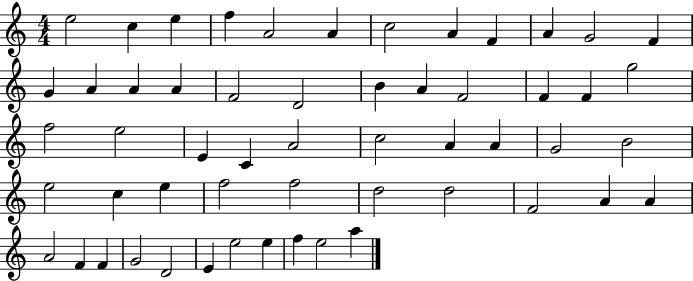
E5/h C5/q E5/q F5/q A4/h A4/q C5/h A4/q F4/q A4/q G4/h F4/q G4/q A4/q A4/q A4/q F4/h D4/h B4/q A4/q F4/h F4/q F4/q G5/h F5/h E5/h E4/q C4/q A4/h C5/h A4/q A4/q G4/h B4/h E5/h C5/q E5/q F5/h F5/h D5/h D5/h F4/h A4/q A4/q A4/h F4/q F4/q G4/h D4/h E4/q E5/h E5/q F5/q E5/h A5/q